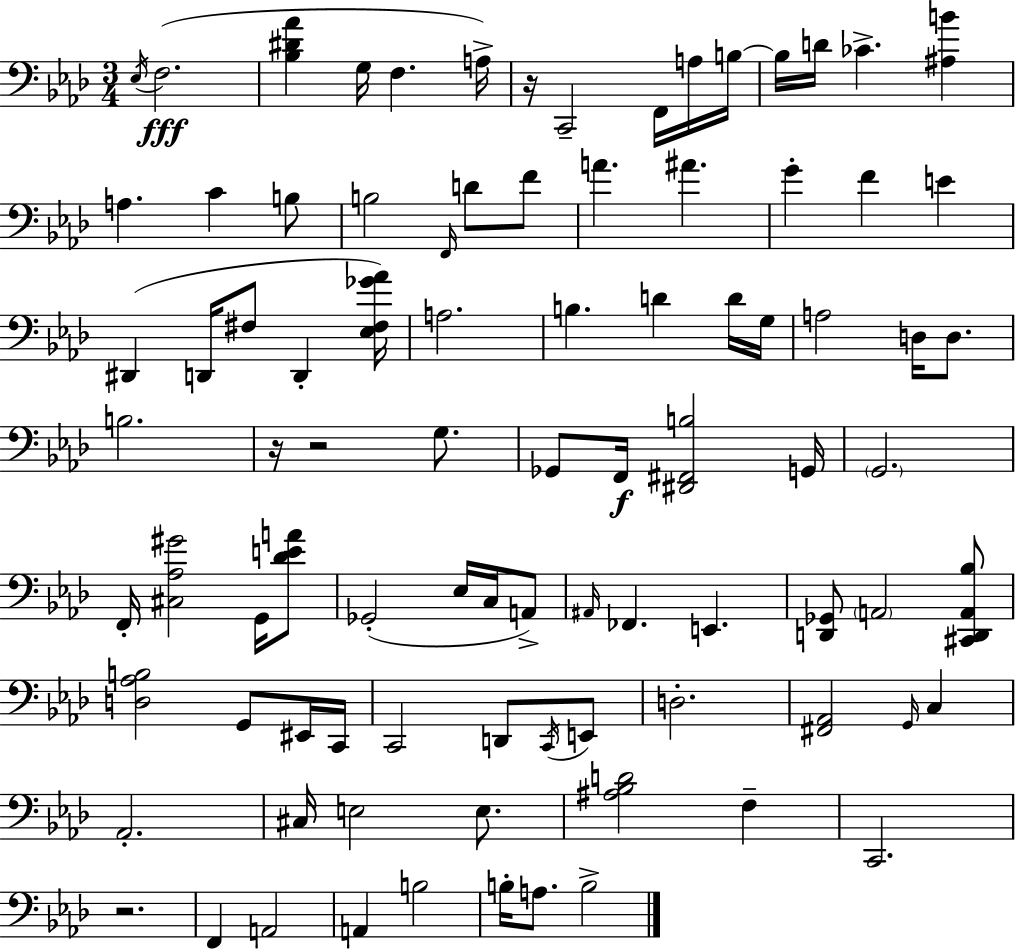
{Eb3/s} F3/h. [Bb3,D#4,Ab4]/q G3/s F3/q. A3/s R/s C2/h F2/s A3/s B3/s B3/s D4/s Cb4/q. [A#3,B4]/q A3/q. C4/q B3/e B3/h {F2/s} D4/e F4/e A4/q. A#4/q. G4/q F4/q E4/q D#2/q D2/s F#3/e D2/q [Eb3,F#3,Gb4,Ab4]/s A3/h. B3/q. D4/q D4/s G3/s A3/h D3/s D3/e. B3/h. R/s R/h G3/e. Gb2/e F2/s [D#2,F#2,B3]/h G2/s G2/h. F2/s [C#3,Ab3,G#4]/h G2/s [Db4,E4,A4]/e Gb2/h Eb3/s C3/s A2/e {A#2/s} Fb2/q. E2/q. [D2,Gb2]/e A2/h [C#2,D2,A2,Bb3]/e [D3,Ab3,B3]/h G2/e E#2/s C2/s C2/h D2/e {C2/s} E2/e D3/h. [F#2,Ab2]/h {G2/s} C3/q Ab2/h. C#3/s E3/h E3/e. [A#3,Bb3,D4]/h F3/q C2/h. R/h. F2/q A2/h A2/q B3/h B3/s A3/e. B3/h